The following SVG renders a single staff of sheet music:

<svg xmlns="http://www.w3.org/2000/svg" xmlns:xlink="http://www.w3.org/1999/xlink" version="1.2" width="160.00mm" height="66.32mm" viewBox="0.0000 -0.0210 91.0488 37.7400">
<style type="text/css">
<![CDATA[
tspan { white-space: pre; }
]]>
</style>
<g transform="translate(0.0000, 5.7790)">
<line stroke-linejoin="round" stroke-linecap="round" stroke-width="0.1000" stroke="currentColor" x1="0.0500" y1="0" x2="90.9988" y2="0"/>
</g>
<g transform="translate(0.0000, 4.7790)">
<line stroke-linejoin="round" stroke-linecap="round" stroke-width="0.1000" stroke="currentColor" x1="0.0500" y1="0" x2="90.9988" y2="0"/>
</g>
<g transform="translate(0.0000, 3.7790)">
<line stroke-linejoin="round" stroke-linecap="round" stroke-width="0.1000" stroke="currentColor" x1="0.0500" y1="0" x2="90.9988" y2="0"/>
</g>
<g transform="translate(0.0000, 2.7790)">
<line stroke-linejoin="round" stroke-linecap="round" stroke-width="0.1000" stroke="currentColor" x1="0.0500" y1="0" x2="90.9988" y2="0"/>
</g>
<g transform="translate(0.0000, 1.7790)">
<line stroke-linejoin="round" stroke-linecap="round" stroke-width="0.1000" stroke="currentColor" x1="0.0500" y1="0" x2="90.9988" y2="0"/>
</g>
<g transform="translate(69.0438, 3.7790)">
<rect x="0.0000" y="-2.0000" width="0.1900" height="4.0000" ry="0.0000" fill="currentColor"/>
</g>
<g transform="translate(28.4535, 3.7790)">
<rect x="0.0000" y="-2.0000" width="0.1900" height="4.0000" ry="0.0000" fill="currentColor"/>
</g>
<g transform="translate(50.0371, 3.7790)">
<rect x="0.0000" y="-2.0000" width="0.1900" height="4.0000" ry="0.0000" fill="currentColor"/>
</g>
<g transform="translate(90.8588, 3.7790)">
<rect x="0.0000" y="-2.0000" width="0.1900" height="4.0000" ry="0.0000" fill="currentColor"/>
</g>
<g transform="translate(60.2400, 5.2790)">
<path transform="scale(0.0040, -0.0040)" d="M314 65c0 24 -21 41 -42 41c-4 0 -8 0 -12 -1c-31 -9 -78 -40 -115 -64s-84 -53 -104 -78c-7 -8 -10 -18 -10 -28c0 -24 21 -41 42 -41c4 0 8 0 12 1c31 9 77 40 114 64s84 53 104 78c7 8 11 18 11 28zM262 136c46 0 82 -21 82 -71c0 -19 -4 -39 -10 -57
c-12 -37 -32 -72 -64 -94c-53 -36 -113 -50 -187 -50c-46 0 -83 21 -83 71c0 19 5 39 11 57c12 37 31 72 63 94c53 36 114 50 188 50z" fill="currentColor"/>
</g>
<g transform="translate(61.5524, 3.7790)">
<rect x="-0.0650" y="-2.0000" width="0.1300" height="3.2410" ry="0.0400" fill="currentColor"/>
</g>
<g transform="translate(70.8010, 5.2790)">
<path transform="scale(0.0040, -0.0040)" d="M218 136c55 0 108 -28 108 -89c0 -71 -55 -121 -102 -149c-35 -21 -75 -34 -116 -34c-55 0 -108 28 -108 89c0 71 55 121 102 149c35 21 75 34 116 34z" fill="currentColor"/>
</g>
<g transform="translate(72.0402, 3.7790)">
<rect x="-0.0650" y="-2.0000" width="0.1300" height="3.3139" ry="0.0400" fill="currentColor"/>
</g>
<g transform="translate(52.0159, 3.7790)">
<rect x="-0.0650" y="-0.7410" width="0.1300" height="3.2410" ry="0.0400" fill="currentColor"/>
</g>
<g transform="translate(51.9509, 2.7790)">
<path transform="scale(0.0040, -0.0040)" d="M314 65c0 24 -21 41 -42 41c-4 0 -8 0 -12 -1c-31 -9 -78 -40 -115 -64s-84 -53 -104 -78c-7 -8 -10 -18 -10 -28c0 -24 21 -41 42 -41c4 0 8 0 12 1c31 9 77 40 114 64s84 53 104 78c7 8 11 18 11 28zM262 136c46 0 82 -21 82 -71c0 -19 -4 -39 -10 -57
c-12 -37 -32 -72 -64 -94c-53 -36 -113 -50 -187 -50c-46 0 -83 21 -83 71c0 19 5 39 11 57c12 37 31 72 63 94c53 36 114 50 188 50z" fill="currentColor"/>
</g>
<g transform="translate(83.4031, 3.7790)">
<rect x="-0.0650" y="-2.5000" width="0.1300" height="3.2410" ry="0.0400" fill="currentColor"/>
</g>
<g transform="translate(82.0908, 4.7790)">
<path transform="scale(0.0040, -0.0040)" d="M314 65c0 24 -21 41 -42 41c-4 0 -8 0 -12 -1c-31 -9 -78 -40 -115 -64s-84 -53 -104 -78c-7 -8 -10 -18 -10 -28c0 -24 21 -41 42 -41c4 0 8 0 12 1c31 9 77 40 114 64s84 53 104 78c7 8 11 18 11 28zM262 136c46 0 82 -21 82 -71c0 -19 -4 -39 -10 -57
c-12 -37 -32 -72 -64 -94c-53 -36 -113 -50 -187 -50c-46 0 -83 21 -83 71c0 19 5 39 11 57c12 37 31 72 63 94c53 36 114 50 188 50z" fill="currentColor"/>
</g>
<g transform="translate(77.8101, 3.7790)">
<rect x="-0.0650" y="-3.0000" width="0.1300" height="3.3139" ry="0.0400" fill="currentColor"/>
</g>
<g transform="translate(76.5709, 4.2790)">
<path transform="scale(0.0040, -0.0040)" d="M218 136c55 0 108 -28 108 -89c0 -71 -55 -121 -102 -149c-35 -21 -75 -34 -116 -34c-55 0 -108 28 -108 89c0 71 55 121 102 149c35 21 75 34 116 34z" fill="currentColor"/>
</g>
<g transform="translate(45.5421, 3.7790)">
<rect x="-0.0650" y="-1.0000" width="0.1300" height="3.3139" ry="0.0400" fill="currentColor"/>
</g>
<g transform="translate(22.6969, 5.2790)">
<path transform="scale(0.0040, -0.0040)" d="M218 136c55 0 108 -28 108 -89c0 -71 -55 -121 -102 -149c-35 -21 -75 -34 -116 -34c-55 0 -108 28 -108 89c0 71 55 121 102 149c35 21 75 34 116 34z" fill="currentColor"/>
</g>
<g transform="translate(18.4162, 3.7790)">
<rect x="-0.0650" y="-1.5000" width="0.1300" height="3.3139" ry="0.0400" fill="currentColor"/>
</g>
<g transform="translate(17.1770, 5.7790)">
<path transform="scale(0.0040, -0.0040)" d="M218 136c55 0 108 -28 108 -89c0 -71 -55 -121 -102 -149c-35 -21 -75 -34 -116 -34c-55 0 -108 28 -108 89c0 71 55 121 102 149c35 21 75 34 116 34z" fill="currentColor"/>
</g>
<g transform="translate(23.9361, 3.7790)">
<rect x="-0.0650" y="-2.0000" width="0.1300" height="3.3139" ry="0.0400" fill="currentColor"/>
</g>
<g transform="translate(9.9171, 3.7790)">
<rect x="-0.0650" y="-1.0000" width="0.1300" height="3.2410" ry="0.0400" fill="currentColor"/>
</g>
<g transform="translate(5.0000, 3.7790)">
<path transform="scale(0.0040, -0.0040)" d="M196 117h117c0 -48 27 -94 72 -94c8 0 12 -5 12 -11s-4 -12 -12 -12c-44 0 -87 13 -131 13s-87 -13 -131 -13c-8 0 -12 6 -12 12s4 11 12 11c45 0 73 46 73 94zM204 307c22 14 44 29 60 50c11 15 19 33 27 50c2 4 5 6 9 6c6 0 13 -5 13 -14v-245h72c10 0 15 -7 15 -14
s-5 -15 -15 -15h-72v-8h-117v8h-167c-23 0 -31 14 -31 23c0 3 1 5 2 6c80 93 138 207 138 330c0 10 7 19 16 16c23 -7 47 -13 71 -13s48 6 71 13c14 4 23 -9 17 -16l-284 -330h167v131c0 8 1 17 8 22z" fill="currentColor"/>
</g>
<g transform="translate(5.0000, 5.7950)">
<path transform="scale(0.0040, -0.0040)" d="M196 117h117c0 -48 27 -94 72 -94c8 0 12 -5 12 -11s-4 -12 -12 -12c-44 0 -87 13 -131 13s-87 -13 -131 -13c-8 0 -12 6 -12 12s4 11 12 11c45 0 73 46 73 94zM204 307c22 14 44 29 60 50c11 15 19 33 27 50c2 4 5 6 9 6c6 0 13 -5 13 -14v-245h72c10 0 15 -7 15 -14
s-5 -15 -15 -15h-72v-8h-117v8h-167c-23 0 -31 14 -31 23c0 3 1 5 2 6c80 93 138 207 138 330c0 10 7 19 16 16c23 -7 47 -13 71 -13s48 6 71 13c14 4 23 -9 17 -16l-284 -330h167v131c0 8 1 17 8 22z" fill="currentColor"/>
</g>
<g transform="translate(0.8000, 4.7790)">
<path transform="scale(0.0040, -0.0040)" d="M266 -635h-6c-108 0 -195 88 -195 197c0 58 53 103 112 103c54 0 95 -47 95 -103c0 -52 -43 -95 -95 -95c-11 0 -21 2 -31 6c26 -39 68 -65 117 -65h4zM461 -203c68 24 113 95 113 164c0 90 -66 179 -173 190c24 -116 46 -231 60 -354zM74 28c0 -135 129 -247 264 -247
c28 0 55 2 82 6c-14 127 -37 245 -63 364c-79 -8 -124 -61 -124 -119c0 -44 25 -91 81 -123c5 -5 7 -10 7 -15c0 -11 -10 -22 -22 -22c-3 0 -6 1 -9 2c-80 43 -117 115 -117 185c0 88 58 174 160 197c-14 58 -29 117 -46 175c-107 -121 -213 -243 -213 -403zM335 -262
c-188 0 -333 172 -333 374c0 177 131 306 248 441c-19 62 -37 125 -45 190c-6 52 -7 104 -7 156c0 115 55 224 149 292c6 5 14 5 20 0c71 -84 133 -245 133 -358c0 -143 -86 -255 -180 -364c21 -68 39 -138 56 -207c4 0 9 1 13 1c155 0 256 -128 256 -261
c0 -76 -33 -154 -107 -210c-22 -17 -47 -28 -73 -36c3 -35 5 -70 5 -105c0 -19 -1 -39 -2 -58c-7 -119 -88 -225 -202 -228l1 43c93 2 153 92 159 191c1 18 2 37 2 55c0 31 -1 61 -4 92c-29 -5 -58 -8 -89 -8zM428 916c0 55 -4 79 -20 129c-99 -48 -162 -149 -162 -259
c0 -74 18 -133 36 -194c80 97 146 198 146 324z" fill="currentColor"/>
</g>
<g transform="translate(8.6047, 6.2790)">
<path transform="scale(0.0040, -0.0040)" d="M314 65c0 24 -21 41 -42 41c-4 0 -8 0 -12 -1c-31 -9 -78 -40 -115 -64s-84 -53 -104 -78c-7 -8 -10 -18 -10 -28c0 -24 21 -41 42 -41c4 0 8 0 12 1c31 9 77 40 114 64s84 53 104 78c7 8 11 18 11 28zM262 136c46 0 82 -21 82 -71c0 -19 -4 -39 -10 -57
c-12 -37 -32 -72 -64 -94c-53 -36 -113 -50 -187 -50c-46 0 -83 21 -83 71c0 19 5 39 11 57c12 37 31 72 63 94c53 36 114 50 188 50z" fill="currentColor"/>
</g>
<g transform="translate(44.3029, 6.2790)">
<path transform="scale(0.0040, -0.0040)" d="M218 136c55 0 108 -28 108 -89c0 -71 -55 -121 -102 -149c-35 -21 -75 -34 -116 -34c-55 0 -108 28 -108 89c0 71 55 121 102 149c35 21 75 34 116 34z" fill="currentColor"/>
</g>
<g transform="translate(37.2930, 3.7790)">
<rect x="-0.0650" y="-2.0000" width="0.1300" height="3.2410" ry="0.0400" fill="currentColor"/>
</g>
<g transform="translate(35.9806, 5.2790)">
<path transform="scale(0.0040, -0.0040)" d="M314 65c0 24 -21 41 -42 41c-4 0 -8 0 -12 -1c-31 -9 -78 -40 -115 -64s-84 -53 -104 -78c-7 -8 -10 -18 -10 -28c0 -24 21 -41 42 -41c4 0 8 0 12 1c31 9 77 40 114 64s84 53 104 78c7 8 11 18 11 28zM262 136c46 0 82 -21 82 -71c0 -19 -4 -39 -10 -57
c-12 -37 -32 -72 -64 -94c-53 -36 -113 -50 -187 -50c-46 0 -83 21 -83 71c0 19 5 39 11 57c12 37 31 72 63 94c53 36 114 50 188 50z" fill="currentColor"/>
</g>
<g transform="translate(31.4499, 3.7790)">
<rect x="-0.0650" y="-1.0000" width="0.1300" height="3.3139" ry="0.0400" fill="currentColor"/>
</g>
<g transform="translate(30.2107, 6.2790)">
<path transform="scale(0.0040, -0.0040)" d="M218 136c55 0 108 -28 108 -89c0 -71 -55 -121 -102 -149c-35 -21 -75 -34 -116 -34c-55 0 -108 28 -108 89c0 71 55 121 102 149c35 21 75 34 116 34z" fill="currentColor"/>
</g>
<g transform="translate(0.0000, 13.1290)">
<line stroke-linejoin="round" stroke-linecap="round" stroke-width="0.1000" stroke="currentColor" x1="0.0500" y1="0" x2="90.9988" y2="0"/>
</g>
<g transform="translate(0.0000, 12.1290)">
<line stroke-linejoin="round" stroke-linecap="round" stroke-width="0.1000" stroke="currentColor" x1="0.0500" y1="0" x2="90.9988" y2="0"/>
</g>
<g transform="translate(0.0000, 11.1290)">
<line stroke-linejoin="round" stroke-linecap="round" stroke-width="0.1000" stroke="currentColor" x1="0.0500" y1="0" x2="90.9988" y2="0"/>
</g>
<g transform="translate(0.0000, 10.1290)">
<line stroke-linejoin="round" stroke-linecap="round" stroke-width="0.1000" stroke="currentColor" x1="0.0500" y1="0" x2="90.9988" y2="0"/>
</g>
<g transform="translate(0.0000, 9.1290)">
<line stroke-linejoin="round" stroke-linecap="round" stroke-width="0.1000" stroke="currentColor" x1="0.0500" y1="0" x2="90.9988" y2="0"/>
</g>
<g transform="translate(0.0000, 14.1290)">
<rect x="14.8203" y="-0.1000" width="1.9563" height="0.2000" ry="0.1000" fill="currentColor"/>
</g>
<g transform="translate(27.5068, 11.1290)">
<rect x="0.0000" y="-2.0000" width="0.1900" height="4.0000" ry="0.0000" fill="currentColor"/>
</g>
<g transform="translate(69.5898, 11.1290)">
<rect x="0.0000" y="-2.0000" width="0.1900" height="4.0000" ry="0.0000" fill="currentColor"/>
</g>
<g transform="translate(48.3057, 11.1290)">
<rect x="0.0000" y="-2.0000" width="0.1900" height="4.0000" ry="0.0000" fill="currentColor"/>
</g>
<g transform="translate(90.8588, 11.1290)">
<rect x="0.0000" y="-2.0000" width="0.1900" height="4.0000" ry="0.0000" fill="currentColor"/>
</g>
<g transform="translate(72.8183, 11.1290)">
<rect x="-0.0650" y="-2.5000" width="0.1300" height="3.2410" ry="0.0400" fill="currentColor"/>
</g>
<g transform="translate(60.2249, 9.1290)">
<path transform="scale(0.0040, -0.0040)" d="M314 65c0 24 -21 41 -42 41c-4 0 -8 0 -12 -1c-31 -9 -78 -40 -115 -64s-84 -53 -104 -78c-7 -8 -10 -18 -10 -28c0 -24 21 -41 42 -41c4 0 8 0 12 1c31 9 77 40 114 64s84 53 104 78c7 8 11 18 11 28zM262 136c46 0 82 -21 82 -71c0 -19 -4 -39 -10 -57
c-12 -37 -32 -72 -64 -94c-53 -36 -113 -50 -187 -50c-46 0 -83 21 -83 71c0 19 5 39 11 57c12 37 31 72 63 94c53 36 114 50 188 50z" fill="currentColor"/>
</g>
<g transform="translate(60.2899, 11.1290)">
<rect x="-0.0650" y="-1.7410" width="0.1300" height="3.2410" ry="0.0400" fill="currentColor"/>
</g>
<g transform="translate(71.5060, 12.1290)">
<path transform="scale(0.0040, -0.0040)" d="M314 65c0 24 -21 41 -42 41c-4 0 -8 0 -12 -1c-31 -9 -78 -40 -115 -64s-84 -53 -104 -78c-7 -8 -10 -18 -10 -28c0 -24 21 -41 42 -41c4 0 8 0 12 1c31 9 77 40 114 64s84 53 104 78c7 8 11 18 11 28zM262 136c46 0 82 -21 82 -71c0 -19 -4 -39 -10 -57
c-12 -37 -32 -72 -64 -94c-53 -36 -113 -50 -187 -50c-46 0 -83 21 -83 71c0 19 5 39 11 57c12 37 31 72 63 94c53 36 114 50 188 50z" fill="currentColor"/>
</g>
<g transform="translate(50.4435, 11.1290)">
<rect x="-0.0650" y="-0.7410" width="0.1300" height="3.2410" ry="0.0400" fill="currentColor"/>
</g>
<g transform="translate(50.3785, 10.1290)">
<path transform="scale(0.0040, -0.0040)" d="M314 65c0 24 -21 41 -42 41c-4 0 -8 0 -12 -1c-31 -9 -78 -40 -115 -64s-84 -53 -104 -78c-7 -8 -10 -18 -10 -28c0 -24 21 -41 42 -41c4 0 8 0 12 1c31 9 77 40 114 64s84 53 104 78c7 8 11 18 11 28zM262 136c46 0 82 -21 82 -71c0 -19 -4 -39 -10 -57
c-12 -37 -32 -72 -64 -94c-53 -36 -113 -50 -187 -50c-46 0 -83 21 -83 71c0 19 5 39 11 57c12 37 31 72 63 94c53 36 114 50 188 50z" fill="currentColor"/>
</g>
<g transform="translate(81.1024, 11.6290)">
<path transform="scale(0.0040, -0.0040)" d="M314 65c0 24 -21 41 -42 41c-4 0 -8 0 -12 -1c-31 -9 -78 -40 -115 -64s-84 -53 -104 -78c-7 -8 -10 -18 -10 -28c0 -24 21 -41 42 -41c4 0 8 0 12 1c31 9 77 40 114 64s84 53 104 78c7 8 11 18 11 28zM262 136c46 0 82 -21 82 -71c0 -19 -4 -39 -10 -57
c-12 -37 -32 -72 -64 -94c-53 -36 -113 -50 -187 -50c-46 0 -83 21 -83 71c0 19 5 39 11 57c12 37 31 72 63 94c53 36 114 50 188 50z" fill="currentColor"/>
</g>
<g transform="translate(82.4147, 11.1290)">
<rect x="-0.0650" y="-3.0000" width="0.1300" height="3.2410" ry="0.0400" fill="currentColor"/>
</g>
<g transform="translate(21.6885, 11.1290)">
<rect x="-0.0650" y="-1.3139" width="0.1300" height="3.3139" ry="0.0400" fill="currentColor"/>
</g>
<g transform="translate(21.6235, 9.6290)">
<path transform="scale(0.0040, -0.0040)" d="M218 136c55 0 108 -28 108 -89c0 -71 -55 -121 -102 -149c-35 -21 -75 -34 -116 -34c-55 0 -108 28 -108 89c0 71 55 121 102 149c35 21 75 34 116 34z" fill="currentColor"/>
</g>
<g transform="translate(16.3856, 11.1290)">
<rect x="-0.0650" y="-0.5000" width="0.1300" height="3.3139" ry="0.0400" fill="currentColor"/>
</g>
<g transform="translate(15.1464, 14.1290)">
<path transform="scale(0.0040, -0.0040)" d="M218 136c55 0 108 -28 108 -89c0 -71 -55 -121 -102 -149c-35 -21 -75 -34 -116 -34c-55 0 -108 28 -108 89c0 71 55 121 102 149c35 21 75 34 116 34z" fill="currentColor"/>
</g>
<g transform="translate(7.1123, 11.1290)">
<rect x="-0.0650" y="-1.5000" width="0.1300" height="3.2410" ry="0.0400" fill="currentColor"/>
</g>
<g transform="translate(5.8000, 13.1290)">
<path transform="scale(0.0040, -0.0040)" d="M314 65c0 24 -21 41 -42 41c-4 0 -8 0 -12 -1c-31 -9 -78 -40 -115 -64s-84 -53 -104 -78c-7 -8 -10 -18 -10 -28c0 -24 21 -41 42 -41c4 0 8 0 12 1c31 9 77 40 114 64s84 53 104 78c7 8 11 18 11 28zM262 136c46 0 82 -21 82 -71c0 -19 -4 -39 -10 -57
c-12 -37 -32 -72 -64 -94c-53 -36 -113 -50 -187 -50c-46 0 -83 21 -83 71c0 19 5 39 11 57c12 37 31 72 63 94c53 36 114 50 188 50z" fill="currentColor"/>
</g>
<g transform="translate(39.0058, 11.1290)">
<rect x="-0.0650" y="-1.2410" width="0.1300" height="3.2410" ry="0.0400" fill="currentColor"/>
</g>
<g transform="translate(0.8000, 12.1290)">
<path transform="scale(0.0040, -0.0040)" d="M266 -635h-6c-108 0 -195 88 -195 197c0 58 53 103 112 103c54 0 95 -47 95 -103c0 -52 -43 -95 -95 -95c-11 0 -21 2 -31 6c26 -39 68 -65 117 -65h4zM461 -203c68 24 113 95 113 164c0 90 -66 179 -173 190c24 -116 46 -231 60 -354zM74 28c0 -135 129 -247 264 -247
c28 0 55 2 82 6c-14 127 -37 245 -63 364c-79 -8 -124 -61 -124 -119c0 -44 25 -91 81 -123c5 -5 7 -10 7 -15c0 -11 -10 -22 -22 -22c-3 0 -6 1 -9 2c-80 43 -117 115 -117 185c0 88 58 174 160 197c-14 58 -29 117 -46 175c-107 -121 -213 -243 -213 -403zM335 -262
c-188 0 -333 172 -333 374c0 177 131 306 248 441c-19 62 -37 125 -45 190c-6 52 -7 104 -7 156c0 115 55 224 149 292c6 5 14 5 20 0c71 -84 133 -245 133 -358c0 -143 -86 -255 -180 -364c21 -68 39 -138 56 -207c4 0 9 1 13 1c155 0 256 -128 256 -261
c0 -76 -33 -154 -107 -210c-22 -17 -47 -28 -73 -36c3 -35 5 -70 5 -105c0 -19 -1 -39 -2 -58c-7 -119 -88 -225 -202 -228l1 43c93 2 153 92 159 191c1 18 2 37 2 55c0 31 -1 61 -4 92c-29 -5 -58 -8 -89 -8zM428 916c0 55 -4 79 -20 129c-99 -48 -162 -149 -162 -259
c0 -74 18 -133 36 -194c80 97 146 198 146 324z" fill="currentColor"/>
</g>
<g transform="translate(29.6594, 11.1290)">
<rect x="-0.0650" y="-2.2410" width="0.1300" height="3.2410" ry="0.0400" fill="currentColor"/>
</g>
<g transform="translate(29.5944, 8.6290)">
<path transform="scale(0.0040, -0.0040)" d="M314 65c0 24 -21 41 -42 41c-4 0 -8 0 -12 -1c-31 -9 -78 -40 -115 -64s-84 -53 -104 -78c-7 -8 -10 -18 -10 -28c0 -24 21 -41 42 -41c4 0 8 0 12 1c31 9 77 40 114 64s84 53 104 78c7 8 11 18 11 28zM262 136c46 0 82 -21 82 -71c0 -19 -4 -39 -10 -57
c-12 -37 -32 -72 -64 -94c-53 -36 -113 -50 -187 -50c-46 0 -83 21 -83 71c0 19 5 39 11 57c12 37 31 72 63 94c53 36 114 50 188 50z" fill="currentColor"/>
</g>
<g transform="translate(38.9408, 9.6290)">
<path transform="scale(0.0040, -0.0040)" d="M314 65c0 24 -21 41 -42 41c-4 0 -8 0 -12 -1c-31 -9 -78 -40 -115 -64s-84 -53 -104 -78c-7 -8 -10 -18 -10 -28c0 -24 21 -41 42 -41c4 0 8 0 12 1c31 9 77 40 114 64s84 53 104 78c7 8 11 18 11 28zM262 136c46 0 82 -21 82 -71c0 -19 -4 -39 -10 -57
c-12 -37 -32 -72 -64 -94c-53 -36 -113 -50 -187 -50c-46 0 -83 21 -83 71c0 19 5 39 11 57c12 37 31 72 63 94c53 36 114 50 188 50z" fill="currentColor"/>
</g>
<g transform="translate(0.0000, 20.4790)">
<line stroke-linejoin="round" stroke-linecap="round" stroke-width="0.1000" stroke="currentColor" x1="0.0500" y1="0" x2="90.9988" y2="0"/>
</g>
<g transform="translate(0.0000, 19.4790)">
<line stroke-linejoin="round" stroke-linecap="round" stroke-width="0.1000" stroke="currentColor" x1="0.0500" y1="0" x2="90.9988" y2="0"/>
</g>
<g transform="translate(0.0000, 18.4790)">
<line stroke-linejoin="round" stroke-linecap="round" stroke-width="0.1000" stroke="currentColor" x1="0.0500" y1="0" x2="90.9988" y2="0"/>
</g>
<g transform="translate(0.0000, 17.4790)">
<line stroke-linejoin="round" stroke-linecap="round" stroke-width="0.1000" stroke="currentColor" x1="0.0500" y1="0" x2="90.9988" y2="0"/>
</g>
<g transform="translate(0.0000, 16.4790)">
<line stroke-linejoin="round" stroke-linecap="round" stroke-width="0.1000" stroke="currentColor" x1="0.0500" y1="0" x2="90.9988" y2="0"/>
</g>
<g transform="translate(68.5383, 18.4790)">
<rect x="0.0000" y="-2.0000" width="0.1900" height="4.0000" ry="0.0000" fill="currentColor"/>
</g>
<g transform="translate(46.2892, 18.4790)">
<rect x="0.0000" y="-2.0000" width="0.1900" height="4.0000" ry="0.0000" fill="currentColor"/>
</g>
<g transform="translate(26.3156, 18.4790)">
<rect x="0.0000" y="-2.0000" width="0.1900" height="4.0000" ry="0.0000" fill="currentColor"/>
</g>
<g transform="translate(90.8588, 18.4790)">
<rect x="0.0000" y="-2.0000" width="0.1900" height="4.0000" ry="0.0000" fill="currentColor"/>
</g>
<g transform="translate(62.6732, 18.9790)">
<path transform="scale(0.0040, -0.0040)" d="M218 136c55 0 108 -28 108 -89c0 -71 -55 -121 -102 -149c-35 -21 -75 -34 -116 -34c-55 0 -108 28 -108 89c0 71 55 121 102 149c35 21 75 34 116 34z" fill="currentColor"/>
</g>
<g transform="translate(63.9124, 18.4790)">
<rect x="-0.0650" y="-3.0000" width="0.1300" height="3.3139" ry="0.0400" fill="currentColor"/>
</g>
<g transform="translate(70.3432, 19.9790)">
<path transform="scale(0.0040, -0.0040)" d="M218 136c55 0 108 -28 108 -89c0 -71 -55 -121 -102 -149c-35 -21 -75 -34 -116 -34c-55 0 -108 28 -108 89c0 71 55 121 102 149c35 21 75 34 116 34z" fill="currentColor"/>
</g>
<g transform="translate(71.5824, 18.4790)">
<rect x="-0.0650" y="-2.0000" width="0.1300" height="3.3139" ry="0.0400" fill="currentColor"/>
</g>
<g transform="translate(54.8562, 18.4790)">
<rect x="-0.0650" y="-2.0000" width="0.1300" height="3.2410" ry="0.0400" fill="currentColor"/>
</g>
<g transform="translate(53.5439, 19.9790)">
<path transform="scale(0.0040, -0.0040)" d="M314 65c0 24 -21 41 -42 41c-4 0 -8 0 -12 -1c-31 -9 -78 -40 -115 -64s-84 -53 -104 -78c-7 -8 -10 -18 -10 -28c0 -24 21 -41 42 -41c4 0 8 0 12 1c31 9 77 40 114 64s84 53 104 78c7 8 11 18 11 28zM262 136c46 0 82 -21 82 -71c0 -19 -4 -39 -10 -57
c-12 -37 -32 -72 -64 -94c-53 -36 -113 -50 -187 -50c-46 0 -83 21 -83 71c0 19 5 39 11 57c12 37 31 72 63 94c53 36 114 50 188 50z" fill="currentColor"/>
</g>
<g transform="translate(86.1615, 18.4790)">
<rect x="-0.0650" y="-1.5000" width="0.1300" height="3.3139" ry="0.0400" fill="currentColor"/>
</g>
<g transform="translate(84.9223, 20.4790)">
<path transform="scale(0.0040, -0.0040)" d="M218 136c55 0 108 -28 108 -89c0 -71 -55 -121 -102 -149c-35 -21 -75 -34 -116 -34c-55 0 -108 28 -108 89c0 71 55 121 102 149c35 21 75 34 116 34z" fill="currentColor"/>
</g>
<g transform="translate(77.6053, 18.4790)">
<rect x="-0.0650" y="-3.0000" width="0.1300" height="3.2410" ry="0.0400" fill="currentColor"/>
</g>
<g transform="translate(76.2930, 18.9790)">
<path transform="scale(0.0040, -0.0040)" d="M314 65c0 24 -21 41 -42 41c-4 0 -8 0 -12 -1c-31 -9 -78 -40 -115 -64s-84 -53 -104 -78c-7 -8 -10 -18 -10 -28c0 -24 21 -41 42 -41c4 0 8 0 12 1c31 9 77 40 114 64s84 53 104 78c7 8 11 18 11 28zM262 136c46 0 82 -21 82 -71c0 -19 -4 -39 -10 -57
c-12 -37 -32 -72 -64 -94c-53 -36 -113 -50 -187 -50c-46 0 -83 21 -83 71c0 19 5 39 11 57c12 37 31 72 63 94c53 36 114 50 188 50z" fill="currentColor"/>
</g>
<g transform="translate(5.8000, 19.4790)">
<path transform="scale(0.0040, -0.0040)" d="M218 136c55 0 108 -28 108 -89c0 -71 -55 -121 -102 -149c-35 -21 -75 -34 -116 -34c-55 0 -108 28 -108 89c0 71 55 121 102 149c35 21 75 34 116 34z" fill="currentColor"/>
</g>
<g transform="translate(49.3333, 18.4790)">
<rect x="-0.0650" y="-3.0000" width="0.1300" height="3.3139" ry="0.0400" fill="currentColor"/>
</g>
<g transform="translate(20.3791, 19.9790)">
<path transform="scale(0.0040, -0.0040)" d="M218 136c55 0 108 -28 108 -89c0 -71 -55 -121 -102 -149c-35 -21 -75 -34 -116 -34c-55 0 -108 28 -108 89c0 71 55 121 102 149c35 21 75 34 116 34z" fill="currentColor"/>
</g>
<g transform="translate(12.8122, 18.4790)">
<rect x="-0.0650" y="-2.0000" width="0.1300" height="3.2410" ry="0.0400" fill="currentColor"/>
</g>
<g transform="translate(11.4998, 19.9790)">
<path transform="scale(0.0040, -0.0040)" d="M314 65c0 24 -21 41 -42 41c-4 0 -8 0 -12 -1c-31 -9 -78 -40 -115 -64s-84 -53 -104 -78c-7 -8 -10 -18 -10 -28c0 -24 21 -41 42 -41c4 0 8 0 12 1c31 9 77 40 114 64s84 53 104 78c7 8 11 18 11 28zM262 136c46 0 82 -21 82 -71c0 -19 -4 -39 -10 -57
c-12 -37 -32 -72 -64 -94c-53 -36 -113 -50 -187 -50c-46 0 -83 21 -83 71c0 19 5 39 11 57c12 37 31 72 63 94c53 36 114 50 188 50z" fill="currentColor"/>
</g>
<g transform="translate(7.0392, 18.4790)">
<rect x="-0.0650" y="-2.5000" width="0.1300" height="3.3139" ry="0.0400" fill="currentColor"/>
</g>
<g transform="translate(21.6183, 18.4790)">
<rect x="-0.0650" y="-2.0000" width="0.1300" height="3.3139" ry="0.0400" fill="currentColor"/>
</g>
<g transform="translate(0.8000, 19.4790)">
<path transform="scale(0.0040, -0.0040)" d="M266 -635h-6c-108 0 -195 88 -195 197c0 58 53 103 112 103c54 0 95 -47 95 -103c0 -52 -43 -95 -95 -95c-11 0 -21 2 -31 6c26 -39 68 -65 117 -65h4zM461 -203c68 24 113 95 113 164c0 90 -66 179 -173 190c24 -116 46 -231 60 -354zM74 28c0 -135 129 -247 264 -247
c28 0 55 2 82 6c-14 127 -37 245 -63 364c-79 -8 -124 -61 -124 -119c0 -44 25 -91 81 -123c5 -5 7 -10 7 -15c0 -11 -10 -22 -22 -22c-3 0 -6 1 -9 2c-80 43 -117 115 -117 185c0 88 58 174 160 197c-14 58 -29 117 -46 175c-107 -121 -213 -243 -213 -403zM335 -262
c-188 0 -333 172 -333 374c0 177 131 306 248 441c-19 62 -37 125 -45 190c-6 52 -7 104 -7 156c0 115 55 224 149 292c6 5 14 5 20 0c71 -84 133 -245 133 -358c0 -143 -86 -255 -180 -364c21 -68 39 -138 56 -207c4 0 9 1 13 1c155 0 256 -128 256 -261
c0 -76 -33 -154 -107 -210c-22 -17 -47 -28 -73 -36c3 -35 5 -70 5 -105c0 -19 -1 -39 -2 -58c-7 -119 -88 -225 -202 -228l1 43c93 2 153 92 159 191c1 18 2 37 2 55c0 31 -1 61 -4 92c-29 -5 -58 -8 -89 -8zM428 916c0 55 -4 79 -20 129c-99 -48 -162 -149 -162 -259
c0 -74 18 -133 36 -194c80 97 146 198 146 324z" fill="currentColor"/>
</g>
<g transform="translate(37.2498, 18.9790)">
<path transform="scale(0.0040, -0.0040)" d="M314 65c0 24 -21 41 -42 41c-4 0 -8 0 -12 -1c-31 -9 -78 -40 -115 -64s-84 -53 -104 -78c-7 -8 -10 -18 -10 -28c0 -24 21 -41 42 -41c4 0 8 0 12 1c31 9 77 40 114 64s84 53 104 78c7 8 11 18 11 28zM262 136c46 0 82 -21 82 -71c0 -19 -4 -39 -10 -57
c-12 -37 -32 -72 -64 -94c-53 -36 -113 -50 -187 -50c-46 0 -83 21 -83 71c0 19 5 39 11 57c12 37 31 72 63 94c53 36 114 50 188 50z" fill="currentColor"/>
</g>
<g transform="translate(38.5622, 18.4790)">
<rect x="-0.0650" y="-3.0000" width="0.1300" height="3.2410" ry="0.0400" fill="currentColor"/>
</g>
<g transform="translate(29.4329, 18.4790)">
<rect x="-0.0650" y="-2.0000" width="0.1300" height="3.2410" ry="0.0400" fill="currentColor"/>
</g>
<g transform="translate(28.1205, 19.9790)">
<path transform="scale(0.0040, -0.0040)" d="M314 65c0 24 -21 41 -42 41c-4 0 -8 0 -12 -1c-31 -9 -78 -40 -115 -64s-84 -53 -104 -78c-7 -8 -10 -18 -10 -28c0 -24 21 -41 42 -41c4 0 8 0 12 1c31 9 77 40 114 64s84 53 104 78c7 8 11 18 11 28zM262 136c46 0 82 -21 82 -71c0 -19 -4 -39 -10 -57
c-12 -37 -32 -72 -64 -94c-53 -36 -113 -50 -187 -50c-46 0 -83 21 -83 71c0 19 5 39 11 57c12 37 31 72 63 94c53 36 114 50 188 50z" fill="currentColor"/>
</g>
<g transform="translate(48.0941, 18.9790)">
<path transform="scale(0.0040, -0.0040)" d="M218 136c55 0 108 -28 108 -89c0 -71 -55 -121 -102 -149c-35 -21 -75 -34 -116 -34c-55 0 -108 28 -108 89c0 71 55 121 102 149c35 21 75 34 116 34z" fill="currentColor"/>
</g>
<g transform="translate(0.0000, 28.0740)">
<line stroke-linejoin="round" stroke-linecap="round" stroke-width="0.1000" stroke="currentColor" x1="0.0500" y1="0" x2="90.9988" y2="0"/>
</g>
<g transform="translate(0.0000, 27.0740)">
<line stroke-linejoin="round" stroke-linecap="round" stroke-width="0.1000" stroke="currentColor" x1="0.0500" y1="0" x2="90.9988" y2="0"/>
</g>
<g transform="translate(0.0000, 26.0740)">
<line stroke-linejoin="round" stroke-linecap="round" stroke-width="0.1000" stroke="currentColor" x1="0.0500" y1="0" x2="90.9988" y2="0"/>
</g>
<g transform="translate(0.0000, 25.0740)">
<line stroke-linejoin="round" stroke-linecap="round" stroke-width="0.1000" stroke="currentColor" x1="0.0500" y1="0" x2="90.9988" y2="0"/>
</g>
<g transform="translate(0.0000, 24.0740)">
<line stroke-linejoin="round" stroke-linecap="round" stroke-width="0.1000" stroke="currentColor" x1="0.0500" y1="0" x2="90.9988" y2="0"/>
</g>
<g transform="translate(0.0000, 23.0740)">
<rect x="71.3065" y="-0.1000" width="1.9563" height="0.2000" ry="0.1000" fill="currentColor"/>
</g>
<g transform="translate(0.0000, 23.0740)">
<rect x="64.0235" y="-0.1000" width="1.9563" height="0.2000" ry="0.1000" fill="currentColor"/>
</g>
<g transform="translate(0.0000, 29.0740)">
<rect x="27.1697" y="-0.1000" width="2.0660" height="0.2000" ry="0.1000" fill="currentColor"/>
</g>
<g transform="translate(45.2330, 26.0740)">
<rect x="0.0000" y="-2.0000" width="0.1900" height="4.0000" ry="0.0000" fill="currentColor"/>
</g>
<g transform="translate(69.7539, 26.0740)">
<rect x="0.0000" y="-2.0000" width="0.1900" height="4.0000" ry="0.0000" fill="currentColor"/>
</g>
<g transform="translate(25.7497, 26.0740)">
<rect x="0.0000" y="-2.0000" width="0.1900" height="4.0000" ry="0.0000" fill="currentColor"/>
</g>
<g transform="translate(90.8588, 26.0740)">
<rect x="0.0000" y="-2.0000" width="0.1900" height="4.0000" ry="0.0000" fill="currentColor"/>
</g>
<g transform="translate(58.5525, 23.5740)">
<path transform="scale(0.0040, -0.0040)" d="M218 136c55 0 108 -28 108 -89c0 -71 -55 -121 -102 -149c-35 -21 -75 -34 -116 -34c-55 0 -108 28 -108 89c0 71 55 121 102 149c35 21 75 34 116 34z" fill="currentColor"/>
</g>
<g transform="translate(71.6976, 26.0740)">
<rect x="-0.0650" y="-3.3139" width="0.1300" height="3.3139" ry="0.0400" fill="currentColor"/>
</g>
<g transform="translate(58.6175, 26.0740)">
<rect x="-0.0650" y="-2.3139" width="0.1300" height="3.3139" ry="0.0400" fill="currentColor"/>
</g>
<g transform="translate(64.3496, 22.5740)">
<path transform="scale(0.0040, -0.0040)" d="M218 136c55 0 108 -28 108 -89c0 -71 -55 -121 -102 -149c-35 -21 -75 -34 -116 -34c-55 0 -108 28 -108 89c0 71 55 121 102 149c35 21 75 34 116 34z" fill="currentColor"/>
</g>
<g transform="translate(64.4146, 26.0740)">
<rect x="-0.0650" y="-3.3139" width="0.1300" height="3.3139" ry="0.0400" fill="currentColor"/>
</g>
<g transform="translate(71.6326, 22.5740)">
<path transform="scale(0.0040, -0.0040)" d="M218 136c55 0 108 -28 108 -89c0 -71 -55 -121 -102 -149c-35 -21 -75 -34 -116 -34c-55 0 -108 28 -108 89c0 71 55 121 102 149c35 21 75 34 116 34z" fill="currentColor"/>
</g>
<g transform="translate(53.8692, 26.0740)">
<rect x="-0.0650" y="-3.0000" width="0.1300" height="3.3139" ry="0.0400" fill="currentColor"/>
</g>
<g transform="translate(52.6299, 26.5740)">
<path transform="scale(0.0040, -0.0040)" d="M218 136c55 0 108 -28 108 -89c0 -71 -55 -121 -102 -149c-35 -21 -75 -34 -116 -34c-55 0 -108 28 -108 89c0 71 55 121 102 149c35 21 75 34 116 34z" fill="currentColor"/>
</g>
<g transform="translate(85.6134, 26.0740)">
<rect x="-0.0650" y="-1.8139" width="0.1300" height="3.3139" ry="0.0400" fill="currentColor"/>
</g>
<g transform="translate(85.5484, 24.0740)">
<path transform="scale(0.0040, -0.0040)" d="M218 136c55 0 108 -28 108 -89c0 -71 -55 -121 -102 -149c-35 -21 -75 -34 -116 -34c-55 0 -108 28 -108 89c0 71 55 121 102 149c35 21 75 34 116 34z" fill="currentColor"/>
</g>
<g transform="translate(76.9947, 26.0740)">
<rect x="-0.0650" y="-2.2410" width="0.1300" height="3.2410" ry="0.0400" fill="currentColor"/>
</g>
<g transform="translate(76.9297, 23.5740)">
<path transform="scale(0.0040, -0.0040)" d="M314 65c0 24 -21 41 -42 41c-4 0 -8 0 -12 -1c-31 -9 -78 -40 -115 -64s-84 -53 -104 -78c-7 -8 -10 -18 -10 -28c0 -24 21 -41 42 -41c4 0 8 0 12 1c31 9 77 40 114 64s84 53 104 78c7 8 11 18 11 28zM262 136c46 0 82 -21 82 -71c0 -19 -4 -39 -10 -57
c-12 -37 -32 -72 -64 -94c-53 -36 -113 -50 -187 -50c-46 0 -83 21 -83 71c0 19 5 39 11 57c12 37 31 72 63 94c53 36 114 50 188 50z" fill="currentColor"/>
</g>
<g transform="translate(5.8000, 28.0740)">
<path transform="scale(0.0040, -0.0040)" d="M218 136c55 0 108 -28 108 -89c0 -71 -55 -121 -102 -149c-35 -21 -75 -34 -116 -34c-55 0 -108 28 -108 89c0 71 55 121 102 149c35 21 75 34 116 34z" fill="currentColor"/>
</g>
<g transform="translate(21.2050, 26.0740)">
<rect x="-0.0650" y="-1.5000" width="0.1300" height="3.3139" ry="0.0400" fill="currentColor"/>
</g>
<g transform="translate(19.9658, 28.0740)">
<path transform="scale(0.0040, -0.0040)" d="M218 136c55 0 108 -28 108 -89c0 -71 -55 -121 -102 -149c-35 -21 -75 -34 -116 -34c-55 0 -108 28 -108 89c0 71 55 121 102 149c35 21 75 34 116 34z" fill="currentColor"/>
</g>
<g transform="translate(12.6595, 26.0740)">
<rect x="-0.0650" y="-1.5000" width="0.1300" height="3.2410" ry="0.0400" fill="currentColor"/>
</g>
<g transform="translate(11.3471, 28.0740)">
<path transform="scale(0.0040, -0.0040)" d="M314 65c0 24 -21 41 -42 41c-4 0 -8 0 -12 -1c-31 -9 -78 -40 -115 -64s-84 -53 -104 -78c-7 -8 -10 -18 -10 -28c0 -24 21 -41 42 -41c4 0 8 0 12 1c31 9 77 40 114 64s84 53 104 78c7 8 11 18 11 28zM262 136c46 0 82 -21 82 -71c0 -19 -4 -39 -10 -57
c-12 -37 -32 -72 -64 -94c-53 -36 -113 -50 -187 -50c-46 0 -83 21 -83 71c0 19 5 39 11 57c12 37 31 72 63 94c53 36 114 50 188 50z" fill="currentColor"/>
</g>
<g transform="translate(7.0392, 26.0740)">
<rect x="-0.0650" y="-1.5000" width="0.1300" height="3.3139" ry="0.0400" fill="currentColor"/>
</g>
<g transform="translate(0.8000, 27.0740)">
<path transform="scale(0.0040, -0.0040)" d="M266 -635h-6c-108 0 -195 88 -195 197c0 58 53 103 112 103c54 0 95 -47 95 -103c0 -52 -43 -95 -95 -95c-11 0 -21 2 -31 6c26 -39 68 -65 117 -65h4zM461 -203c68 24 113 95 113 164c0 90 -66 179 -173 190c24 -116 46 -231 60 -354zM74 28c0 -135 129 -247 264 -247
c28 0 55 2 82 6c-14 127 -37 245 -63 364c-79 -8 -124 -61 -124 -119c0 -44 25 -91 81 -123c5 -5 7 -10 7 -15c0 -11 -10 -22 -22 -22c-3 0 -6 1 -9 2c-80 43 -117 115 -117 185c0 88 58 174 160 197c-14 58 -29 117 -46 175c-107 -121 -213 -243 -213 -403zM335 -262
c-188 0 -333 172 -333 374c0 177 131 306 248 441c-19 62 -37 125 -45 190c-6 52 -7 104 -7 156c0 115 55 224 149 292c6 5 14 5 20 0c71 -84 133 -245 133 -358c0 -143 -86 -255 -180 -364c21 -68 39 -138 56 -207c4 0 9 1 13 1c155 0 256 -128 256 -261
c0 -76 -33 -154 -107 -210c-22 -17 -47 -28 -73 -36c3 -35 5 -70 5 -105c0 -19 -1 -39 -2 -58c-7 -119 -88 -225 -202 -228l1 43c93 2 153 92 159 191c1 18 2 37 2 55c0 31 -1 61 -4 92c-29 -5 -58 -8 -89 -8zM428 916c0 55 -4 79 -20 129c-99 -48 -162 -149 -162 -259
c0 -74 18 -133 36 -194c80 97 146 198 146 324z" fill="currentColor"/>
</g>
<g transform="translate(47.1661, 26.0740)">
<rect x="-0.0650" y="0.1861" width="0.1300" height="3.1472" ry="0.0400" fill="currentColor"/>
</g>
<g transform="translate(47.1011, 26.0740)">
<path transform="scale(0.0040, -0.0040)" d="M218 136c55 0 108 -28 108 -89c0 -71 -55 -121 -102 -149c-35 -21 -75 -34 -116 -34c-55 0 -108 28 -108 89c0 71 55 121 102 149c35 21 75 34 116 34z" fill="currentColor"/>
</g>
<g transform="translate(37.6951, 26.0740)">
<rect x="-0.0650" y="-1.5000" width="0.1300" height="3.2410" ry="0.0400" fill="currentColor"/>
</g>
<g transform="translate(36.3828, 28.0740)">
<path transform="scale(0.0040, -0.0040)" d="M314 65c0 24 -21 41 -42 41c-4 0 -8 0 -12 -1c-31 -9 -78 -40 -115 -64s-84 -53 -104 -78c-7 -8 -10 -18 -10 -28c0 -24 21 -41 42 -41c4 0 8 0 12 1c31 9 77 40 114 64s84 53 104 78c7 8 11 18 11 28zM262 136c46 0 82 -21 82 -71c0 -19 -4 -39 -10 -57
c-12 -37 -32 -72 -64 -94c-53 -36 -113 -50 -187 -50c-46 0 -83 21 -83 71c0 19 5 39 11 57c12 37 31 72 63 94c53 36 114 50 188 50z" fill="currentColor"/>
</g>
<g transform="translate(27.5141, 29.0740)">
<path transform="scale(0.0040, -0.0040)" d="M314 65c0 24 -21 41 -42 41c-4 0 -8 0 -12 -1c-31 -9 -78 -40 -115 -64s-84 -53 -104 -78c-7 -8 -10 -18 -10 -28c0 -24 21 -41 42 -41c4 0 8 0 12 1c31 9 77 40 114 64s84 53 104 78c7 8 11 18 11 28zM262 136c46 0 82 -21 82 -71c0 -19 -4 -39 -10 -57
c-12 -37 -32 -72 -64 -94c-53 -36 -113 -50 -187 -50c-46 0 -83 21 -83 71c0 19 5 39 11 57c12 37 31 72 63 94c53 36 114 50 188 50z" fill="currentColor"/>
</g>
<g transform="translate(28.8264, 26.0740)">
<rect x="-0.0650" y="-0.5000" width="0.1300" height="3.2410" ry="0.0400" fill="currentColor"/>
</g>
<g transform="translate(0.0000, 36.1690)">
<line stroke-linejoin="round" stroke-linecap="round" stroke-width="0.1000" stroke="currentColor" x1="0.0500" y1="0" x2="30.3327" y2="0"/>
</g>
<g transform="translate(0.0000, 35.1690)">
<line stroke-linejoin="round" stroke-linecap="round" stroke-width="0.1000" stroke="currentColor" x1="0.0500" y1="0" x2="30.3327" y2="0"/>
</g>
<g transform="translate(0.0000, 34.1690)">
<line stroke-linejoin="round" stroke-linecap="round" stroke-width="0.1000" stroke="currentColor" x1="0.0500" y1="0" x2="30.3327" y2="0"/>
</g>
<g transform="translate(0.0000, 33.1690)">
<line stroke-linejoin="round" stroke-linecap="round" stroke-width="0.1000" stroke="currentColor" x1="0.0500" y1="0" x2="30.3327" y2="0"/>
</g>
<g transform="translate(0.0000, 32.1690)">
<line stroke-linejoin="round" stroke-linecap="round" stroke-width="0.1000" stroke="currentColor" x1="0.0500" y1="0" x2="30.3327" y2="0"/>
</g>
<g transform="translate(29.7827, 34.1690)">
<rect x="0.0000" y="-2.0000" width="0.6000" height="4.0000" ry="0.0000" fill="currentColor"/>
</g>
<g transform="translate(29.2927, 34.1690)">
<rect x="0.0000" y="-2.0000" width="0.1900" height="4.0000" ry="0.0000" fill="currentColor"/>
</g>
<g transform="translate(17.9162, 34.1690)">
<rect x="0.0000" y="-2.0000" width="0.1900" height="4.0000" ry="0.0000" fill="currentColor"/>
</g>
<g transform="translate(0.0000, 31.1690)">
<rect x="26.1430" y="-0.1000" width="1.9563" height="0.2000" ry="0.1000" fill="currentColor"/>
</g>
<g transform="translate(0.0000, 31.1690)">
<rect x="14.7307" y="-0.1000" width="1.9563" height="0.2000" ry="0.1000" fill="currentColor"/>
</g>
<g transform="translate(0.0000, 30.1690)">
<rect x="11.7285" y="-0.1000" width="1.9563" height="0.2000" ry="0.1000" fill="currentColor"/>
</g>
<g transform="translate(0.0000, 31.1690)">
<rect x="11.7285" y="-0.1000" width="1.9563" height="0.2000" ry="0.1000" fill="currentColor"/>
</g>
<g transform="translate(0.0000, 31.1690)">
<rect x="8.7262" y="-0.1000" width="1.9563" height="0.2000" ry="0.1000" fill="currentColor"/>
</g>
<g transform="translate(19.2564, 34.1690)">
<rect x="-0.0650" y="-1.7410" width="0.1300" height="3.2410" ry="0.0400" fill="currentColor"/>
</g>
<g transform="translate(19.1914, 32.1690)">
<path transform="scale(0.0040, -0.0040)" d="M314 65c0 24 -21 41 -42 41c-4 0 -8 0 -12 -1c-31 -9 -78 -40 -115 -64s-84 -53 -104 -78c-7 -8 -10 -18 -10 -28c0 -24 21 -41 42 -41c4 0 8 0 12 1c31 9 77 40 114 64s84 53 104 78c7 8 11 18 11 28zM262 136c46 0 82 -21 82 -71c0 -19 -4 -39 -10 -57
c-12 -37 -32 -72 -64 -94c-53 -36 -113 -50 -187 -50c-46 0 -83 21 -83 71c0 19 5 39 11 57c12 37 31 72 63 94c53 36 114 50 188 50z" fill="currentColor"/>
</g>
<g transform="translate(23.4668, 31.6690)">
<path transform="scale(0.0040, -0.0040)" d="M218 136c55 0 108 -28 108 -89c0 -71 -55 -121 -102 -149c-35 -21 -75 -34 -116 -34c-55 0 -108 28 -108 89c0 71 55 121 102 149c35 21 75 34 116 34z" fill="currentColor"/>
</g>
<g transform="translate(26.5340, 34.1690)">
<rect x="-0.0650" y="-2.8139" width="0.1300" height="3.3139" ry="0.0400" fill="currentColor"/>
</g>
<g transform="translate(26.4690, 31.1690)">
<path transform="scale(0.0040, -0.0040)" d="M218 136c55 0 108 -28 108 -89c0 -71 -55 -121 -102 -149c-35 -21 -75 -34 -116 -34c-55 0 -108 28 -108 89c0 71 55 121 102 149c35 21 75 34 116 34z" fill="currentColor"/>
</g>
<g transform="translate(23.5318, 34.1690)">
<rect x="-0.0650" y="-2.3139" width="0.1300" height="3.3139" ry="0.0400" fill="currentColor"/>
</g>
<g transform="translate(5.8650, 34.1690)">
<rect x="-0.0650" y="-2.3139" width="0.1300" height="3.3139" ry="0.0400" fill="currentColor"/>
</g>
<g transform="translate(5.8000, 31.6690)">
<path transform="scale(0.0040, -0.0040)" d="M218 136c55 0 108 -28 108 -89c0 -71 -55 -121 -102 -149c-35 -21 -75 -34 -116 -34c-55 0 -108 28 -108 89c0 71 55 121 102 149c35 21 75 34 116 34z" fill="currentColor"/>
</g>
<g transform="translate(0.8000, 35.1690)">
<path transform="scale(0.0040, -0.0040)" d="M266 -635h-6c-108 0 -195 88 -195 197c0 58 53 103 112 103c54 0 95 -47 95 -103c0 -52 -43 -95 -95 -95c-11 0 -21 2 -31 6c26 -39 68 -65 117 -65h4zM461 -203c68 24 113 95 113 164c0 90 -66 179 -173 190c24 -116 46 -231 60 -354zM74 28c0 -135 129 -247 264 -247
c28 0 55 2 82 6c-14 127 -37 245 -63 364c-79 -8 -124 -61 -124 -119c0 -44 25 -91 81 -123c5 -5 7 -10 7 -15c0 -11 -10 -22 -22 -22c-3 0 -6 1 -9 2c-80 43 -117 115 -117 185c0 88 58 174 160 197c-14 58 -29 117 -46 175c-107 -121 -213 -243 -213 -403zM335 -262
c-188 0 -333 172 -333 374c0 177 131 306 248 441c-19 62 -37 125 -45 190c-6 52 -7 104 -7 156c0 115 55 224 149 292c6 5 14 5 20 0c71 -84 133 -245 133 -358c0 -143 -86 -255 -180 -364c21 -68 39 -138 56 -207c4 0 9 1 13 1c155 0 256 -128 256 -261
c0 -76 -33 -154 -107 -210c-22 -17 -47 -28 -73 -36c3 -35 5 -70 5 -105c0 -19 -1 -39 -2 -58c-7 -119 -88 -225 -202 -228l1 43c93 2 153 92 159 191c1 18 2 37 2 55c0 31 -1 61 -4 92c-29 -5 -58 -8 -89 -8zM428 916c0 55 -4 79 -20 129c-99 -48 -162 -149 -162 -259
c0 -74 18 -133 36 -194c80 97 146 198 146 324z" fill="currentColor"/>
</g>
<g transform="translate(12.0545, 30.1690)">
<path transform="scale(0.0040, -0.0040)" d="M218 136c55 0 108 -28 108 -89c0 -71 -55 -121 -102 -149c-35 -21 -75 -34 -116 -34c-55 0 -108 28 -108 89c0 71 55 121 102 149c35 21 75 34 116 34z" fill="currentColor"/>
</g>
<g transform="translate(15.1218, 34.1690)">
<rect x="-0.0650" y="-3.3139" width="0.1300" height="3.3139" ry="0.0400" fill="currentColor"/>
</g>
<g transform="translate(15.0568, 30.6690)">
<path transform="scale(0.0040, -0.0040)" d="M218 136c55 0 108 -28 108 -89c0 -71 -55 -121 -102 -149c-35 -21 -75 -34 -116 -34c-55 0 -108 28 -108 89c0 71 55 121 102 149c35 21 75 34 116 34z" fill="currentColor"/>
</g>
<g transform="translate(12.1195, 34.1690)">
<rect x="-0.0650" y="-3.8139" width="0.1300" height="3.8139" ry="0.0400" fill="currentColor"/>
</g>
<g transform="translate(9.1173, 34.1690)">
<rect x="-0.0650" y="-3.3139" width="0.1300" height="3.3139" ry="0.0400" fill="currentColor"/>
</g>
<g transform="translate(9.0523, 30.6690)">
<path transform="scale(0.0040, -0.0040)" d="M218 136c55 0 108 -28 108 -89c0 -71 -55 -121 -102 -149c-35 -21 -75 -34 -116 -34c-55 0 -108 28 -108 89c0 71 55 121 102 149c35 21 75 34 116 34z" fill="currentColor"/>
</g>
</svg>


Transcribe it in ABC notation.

X:1
T:
M:4/4
L:1/8
K:C
D4 E2 F2 | D2 F4 D2 | d4 F4 | F2 A2 G4 |
E4 C2 e2 | g4 e4 | d4 f4 | G4 A4 |
G2 F4 F2 | F4 A4 | A2 F4 A2 | F2 A4 E2 |
E2 E4 E2 | C4 E4 | B2 A2 g2 b2 | b2 g4 f2 |
g2 b2 c'2 b2 | f4 g2 a2 |]